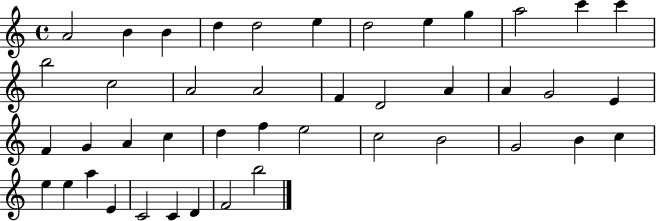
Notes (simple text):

A4/h B4/q B4/q D5/q D5/h E5/q D5/h E5/q G5/q A5/h C6/q C6/q B5/h C5/h A4/h A4/h F4/q D4/h A4/q A4/q G4/h E4/q F4/q G4/q A4/q C5/q D5/q F5/q E5/h C5/h B4/h G4/h B4/q C5/q E5/q E5/q A5/q E4/q C4/h C4/q D4/q F4/h B5/h